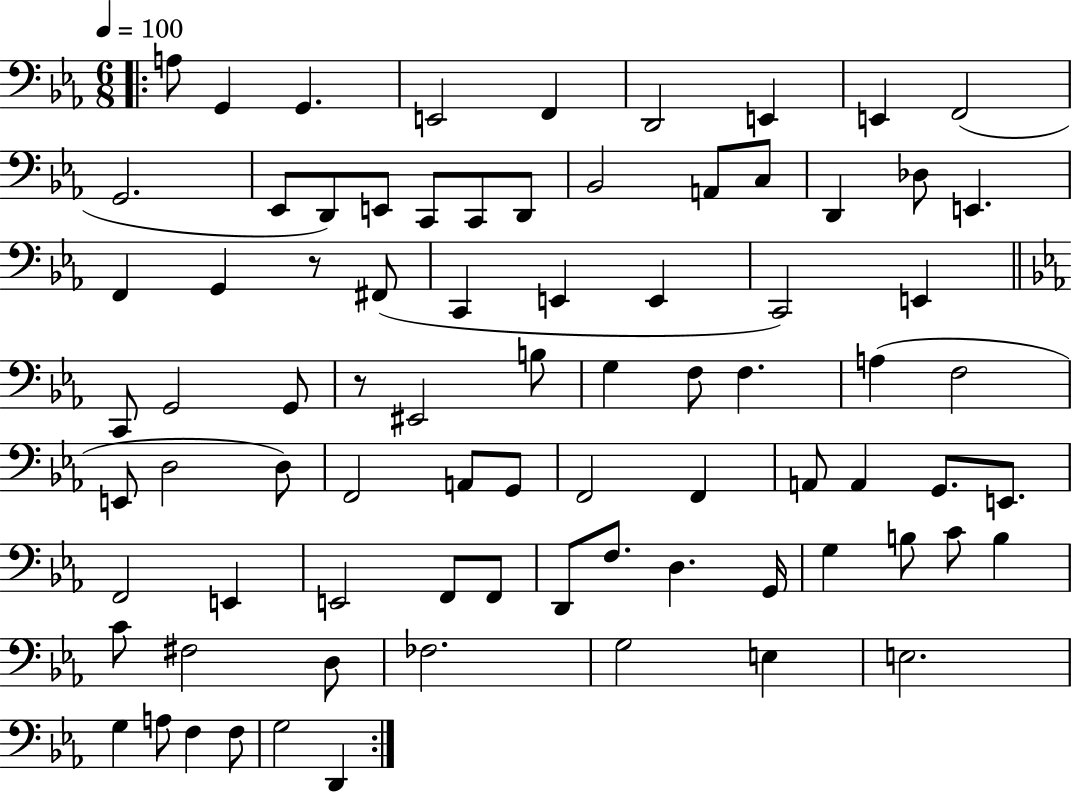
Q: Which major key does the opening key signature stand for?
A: Eb major